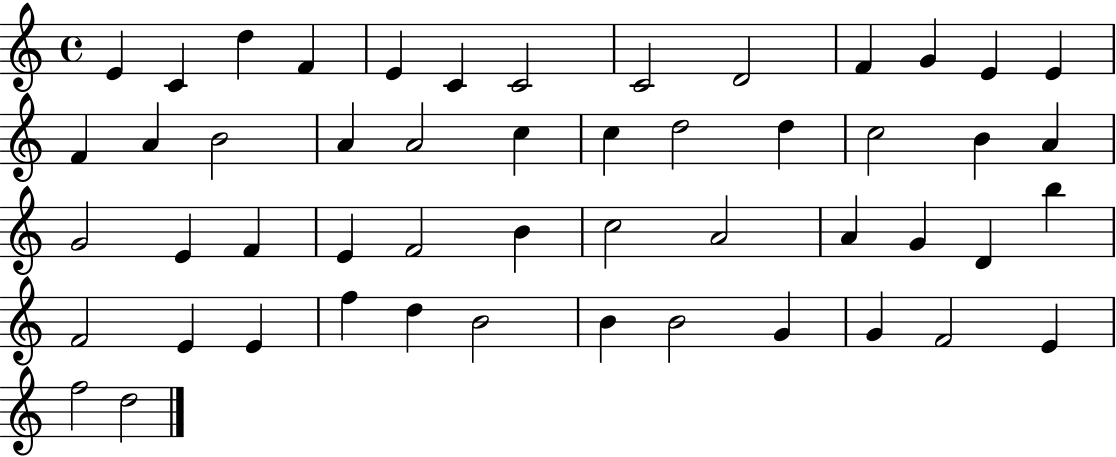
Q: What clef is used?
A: treble